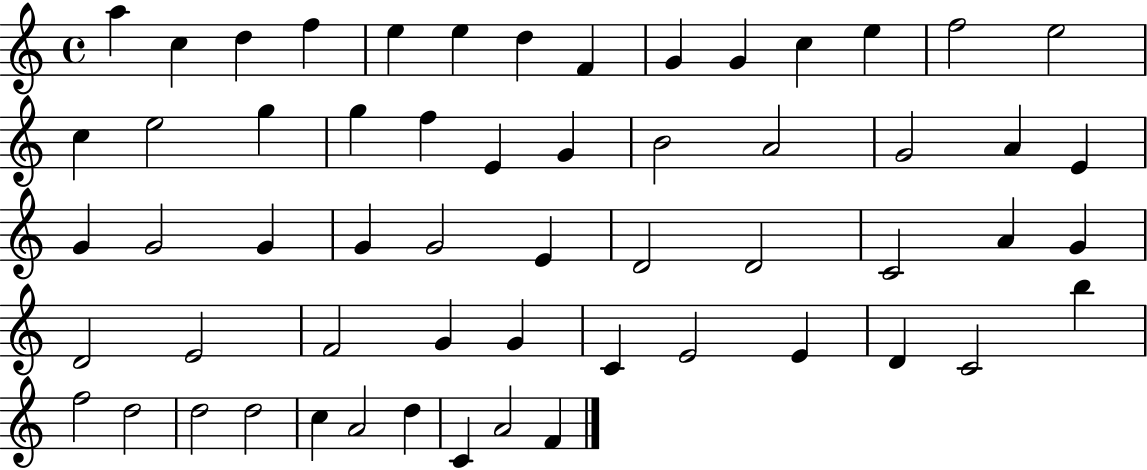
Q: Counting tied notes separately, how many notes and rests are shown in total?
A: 58